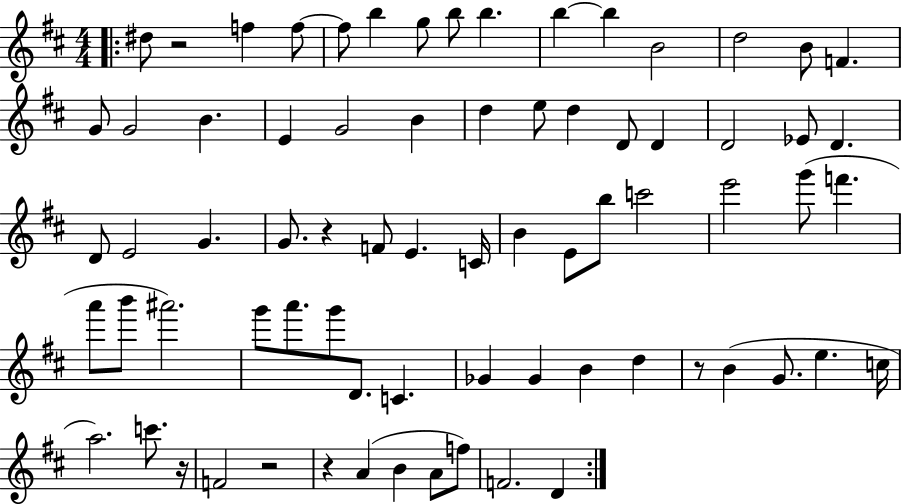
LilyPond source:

{
  \clef treble
  \numericTimeSignature
  \time 4/4
  \key d \major
  \repeat volta 2 { \bar ".|:" dis''8 r2 f''4 f''8~ | f''8 b''4 g''8 b''8 b''4. | b''4~ b''4 b'2 | d''2 b'8 f'4. | \break g'8 g'2 b'4. | e'4 g'2 b'4 | d''4 e''8 d''4 d'8 d'4 | d'2 ees'8 d'4. | \break d'8 e'2 g'4. | g'8. r4 f'8 e'4. c'16 | b'4 e'8 b''8 c'''2 | e'''2 g'''8( f'''4. | \break a'''8 b'''8 ais'''2.) | g'''8 a'''8. g'''8 d'8. c'4. | ges'4 ges'4 b'4 d''4 | r8 b'4( g'8. e''4. c''16 | \break a''2.) c'''8. r16 | f'2 r2 | r4 a'4( b'4 a'8 f''8) | f'2. d'4 | \break }
}